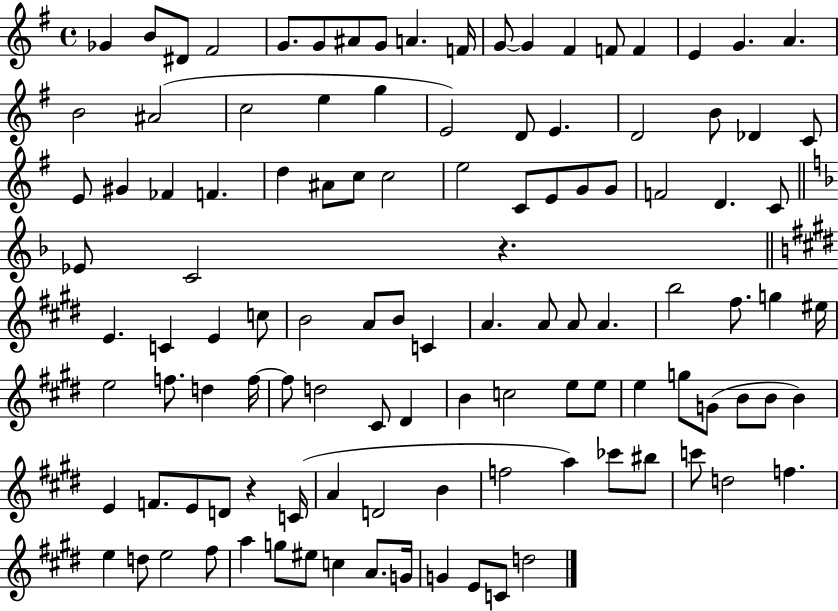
{
  \clef treble
  \time 4/4
  \defaultTimeSignature
  \key g \major
  ges'4 b'8 dis'8 fis'2 | g'8. g'8 ais'8 g'8 a'4. f'16 | g'8~ g'4 fis'4 f'8 f'4 | e'4 g'4. a'4. | \break b'2 ais'2( | c''2 e''4 g''4 | e'2) d'8 e'4. | d'2 b'8 des'4 c'8 | \break e'8 gis'4 fes'4 f'4. | d''4 ais'8 c''8 c''2 | e''2 c'8 e'8 g'8 g'8 | f'2 d'4. c'8 | \break \bar "||" \break \key f \major ees'8 c'2 r4. | \bar "||" \break \key e \major e'4. c'4 e'4 c''8 | b'2 a'8 b'8 c'4 | a'4. a'8 a'8 a'4. | b''2 fis''8. g''4 eis''16 | \break e''2 f''8. d''4 f''16~ | f''8 d''2 cis'8 dis'4 | b'4 c''2 e''8 e''8 | e''4 g''8 g'8( b'8 b'8 b'4) | \break e'4 f'8. e'8 d'8 r4 c'16( | a'4 d'2 b'4 | f''2 a''4) ces'''8 bis''8 | c'''8 d''2 f''4. | \break e''4 d''8 e''2 fis''8 | a''4 g''8 eis''8 c''4 a'8. g'16 | g'4 e'8 c'8 d''2 | \bar "|."
}